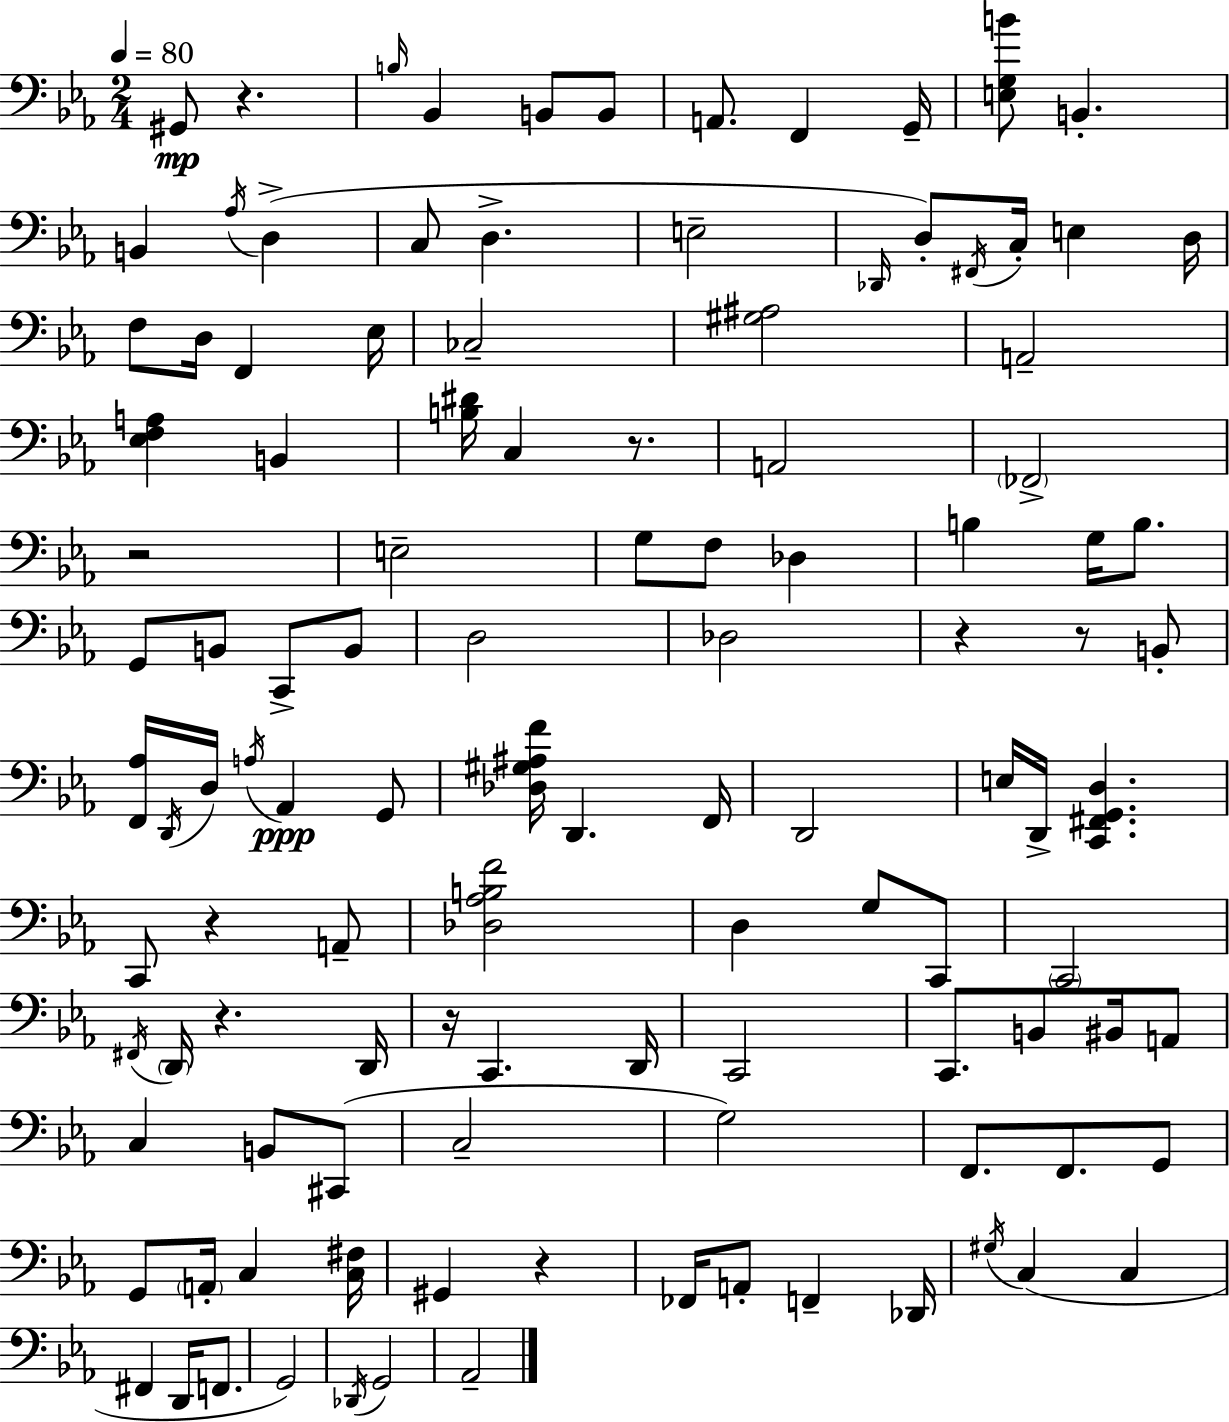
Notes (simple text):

G#2/e R/q. {B3/s} Bb2/q B2/e B2/e A2/e. F2/q G2/s [E3,G3,B4]/e B2/q. B2/q {Ab3/s} D3/q C3/e D3/q. E3/h {Db2/s} D3/e {F#2/s} C3/s E3/q D3/s F3/e D3/s F2/q Eb3/s Cb3/h [G#3,A#3]/h A2/h [Eb3,F3,A3]/q B2/q [B3,D#4]/s C3/q R/e. A2/h Fb2/h R/h E3/h G3/e F3/e Db3/q B3/q G3/s B3/e. G2/e B2/e C2/e B2/e D3/h Db3/h R/q R/e B2/e [F2,Ab3]/s {D2/s} D3/s {A3/s} Ab2/q G2/e [Db3,G#3,A#3,F4]/s D2/q. F2/s D2/h E3/s D2/s [C2,F#2,G2,D3]/q. C2/e R/q A2/e [Db3,Ab3,B3,F4]/h D3/q G3/e C2/e C2/h {F#2/s} D2/s R/q. D2/s R/s C2/q. D2/s C2/h C2/e. B2/e B#2/s A2/e C3/q B2/e C#2/e C3/h G3/h F2/e. F2/e. G2/e G2/e A2/s C3/q [C3,F#3]/s G#2/q R/q Fb2/s A2/e F2/q Db2/s {G#3/s} C3/q C3/q F#2/q D2/s F2/e. G2/h {Db2/s} G2/h Ab2/h